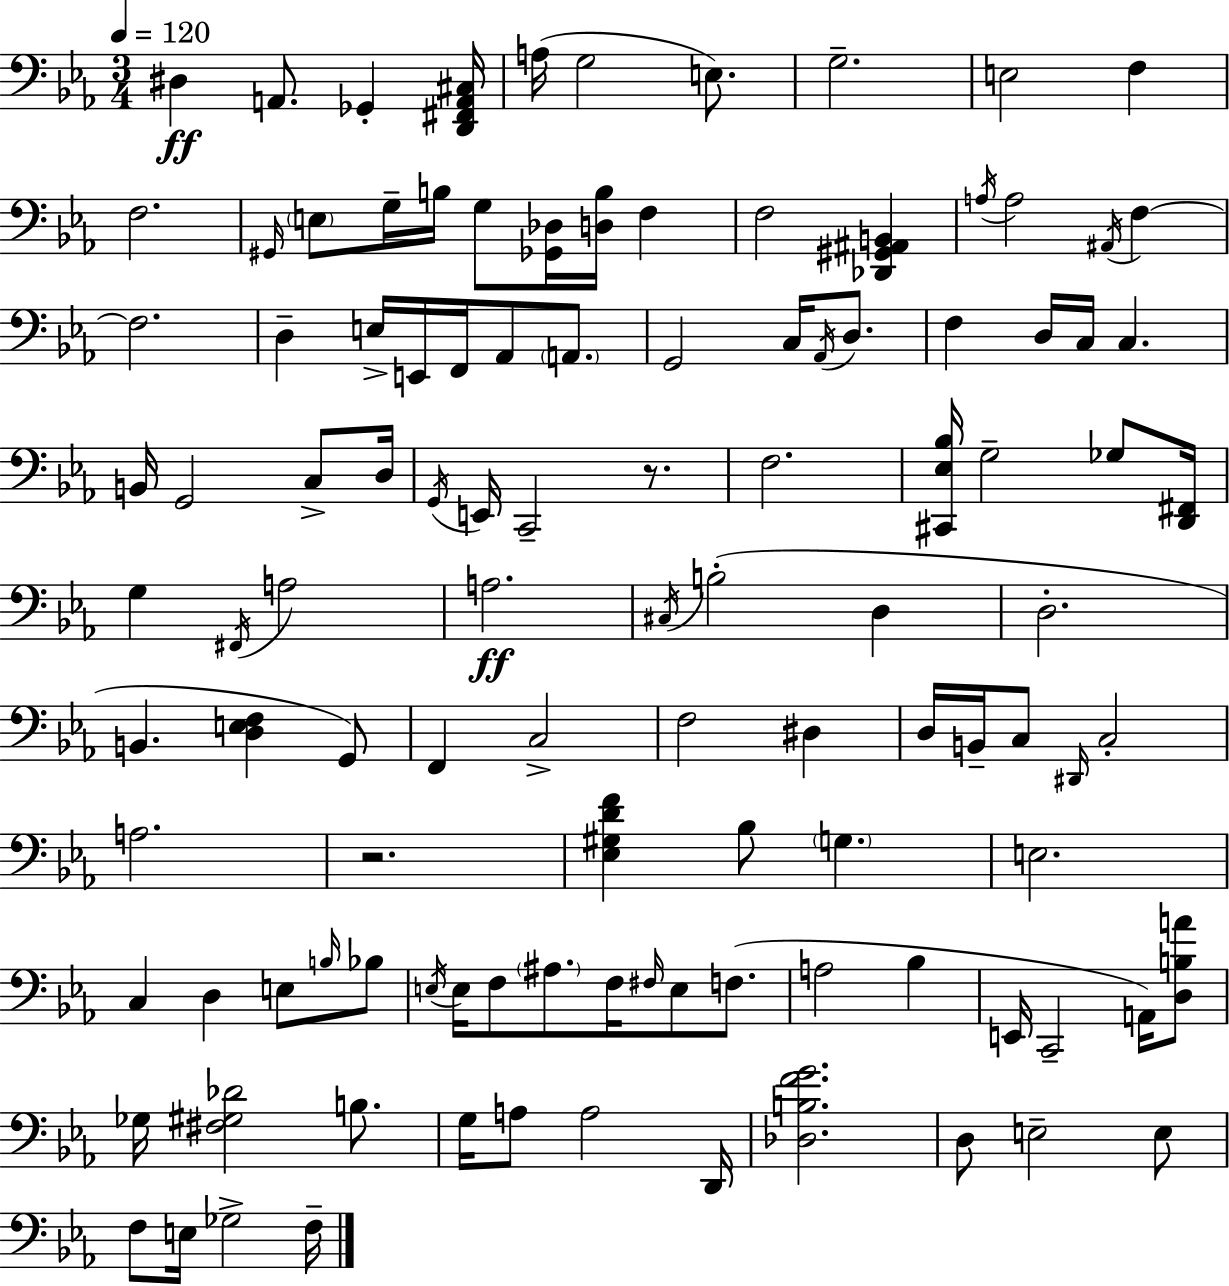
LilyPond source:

{
  \clef bass
  \numericTimeSignature
  \time 3/4
  \key ees \major
  \tempo 4 = 120
  dis4\ff a,8. ges,4-. <d, fis, a, cis>16 | a16( g2 e8.) | g2.-- | e2 f4 | \break f2. | \grace { gis,16 } \parenthesize e8 g16-- b16 g8 <ges, des>16 <d b>16 f4 | f2 <des, gis, ais, b,>4 | \acciaccatura { a16 } a2 \acciaccatura { ais,16 } f4~ | \break f2. | d4-- e16-> e,16 f,16 aes,8 \parenthesize a,8. | g,2 c16 \acciaccatura { aes,16 } d8. | f4 d16 c16 c4. | \break b,16 g,2 c8-> d16 | \acciaccatura { g,16 } e,16 c,2-- r8. | f2. | <cis, ees bes>16 g2-- ges8 <d, fis,>16 | \break g4 \acciaccatura { fis,16 } a2 | a2.\ff | \acciaccatura { cis16 } b2-.( d4 | d2.-. | \break b,4. <d e f>4 g,8) | f,4 c2-> | f2 dis4 | d16 b,16-- c8 \grace { dis,16 } c2-. | \break a2. | r2. | <ees gis d' f'>4 bes8 \parenthesize g4. | e2. | \break c4 d4 e8 \grace { b16 } bes8 | \acciaccatura { e16 } e16 f8 \parenthesize ais8. f16 \grace { fis16 } e8 f8.( | a2 bes4 | e,16 c,2-- a,16) <d b a'>8 | \break ges16 <fis gis des'>2 b8. | g16 a8 a2 d,16 | <des b f' g'>2. | d8 e2-- e8 | \break f8 e16 ges2-> f16-- | \bar "|."
}